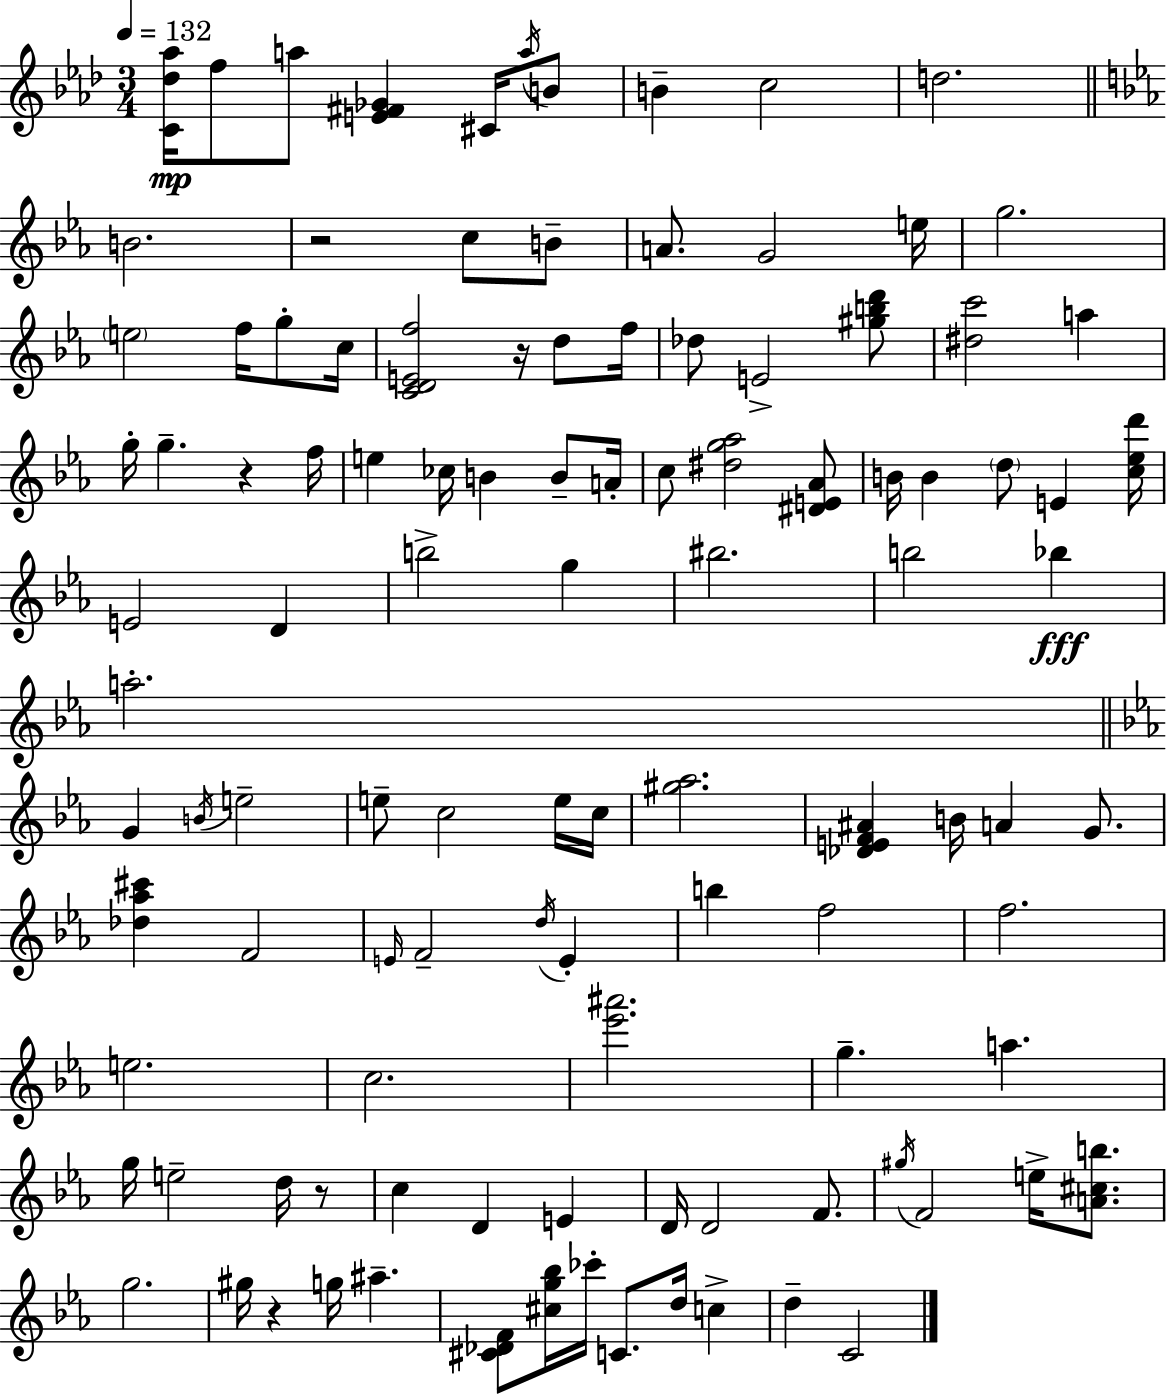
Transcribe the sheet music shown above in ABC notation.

X:1
T:
M:3/4
L:1/8
Q:1/4=132
K:Fm
!mp![Cda]/2 f =a [=E^F_G]2 ^C/2 {/=a/2} =B | !tenuto!=B2 c4 | =d6 ||
K:Eb
=B6 | z4 c !tenuto!=B | =A3/2 G4 =e/2 | g6 |
=e4 f/2 .g c/2 | [CD=Ef]4 z/2 d f/2 | _d !accent!=E4 [^g=b=d'] | [^dc']4 =a2 |
.g/2 !tenuto!g3 z2 f/2 | =e2 _c/2 =B2 !tenuto!=B .=A/2 | c [^dga]4 [^D=EA] | =B/2 =B2 d =E2 [c_ed']/2 |
=E4 D2 | !accent!=b4 g2 | ^b6 | =b4 !fff!_b2 |
.=a6 ||
K:Eb
G2 {/=B/2} !tenuto!=e4 | !tenuto!=e c4 =e/2 c/2 | [^ga]6 | [_D=EF^A]2 =B/2 =A2 G3/2 |
[_da^c']2 F4 | {=E/2} !tenuto!F4 {/d/2} .=E2 | =b2 f4 | f6 |
=e6 | c6 | [e'^a']6 | !tenuto!g3 =a3 |
g/2 !tenuto!=e4 d/2 z | c2 D2 =E2 | D/2 D4 F3/2 | {/^g/2} F4 !accent!=e/2 [=A^c=b]3/2 |
g6 | ^g/2 z2 =g/2 !tenuto!^a3 | [^C_DF] [^cgb]/2 ._c'/2 =C3/2 =d/2 !accent!=c2 | !tenuto!d2 C4 |]